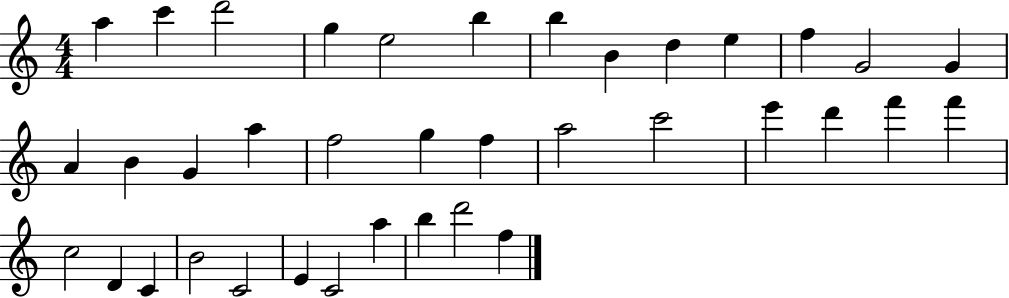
{
  \clef treble
  \numericTimeSignature
  \time 4/4
  \key c \major
  a''4 c'''4 d'''2 | g''4 e''2 b''4 | b''4 b'4 d''4 e''4 | f''4 g'2 g'4 | \break a'4 b'4 g'4 a''4 | f''2 g''4 f''4 | a''2 c'''2 | e'''4 d'''4 f'''4 f'''4 | \break c''2 d'4 c'4 | b'2 c'2 | e'4 c'2 a''4 | b''4 d'''2 f''4 | \break \bar "|."
}